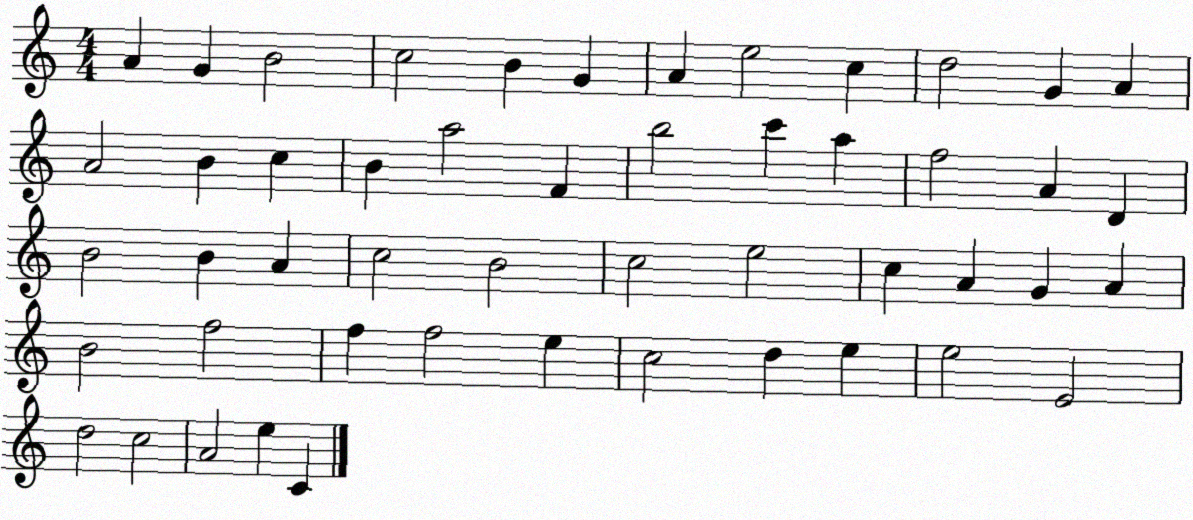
X:1
T:
M:4/4
L:1/8
K:C
A2 G2 B4 | c4 B2 G2 | A2 e4 c2 | d4 G2 A2 |
A4 B2 c2 | B2 a4 F2 | b4 c'2 a2 | f4 A2 D2 |
B4 B2 A2 | c4 B4 | c4 e4 | c2 A2 G2 A2 |
B4 f4 | f2 f4 e2 | c4 d2 e2 | e4 E4 |
d4 c4 | A4 e2 C2 |]